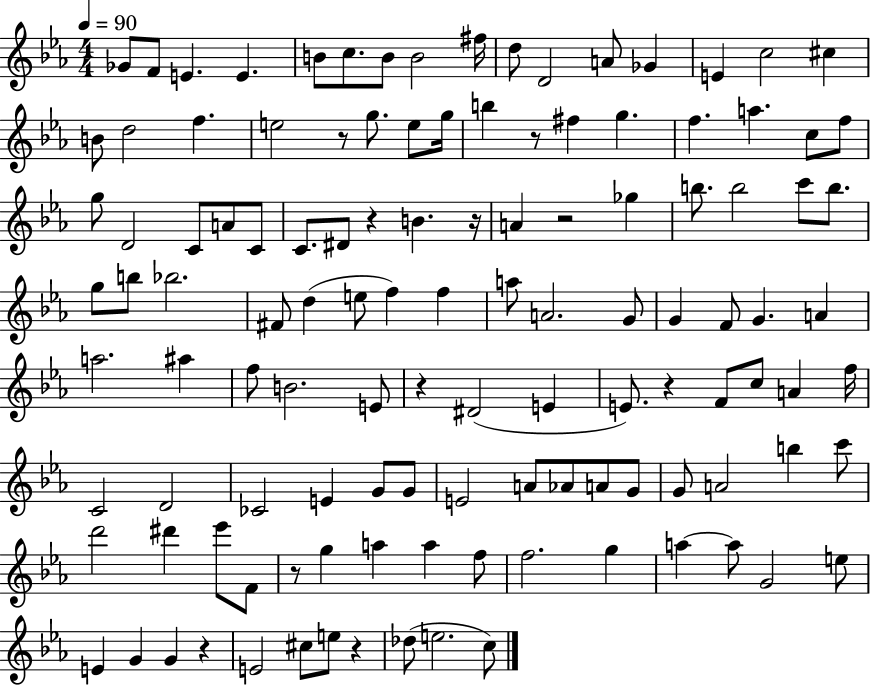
Gb4/e F4/e E4/q. E4/q. B4/e C5/e. B4/e B4/h F#5/s D5/e D4/h A4/e Gb4/q E4/q C5/h C#5/q B4/e D5/h F5/q. E5/h R/e G5/e. E5/e G5/s B5/q R/e F#5/q G5/q. F5/q. A5/q. C5/e F5/e G5/e D4/h C4/e A4/e C4/e C4/e. D#4/e R/q B4/q. R/s A4/q R/h Gb5/q B5/e. B5/h C6/e B5/e. G5/e B5/e Bb5/h. F#4/e D5/q E5/e F5/q F5/q A5/e A4/h. G4/e G4/q F4/e G4/q. A4/q A5/h. A#5/q F5/e B4/h. E4/e R/q D#4/h E4/q E4/e. R/q F4/e C5/e A4/q F5/s C4/h D4/h Cb4/h E4/q G4/e G4/e E4/h A4/e Ab4/e A4/e G4/e G4/e A4/h B5/q C6/e D6/h D#6/q Eb6/e F4/e R/e G5/q A5/q A5/q F5/e F5/h. G5/q A5/q A5/e G4/h E5/e E4/q G4/q G4/q R/q E4/h C#5/e E5/e R/q Db5/e E5/h. C5/e